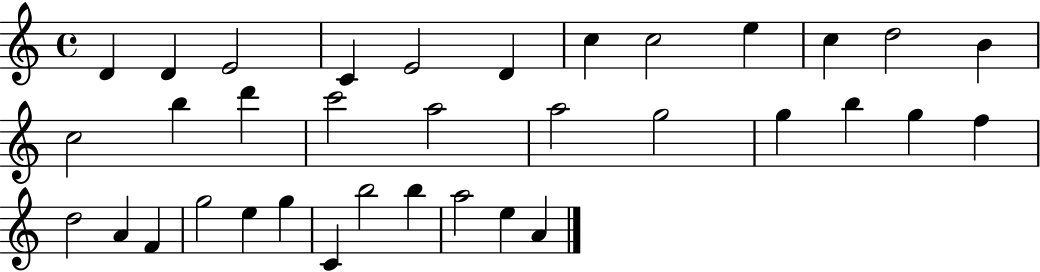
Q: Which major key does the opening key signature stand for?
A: C major